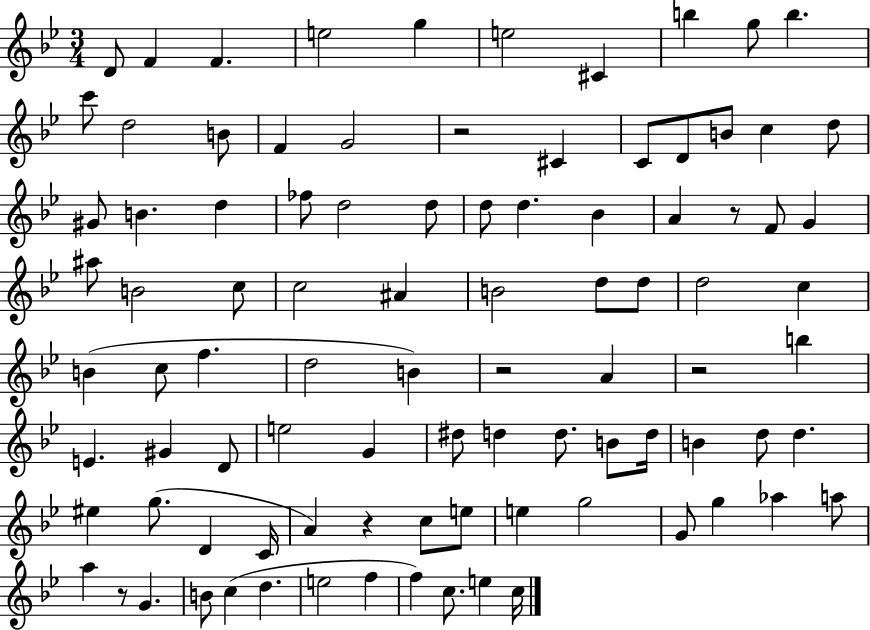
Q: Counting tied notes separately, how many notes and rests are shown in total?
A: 93